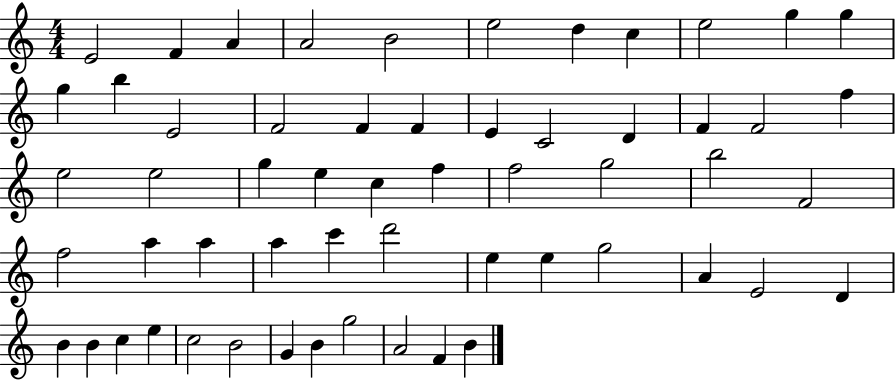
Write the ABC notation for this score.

X:1
T:
M:4/4
L:1/8
K:C
E4 F2 A2 | A4 B4 | e4 d2 c2 | e4 g2 g2 |
g2 b2 E4 | F4 F2 F2 | E2 C4 D2 | F2 F4 f2 |
e4 e4 | g2 e2 c2 f2 | f4 g4 | b4 F4 |
f4 a2 a2 | a2 c'2 d'4 | e2 e2 g4 | A2 E4 D2 |
B2 B2 c2 e2 | c4 B4 | G2 B2 g4 | A4 F2 B2 |]